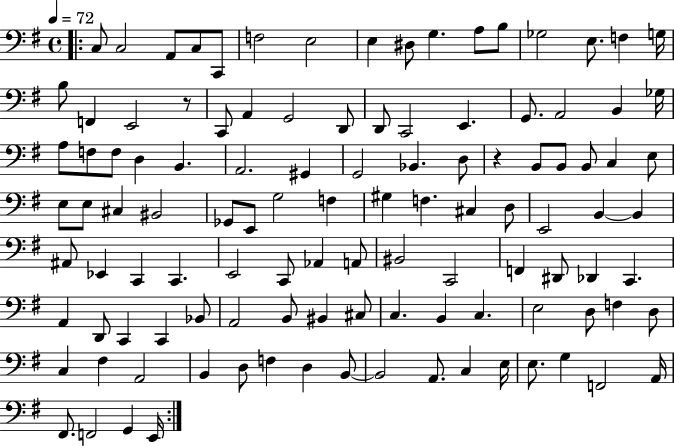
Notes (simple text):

C3/e C3/h A2/e C3/e C2/e F3/h E3/h E3/q D#3/e G3/q. A3/e B3/e Gb3/h E3/e. F3/q G3/s B3/e F2/q E2/h R/e C2/e A2/q G2/h D2/e D2/e C2/h E2/q. G2/e. A2/h B2/q Gb3/s A3/e F3/e F3/e D3/q B2/q. A2/h. G#2/q G2/h Bb2/q. D3/e R/q B2/e B2/e B2/e C3/q E3/e E3/e E3/e C#3/q B#2/h Gb2/e E2/e G3/h F3/q G#3/q F3/q. C#3/q D3/e E2/h B2/q B2/q A#2/e Eb2/q C2/q C2/q. E2/h C2/e Ab2/q A2/e B#2/h C2/h F2/q D#2/e Db2/q C2/q. A2/q D2/e C2/q C2/q Bb2/e A2/h B2/e B#2/q C#3/e C3/q. B2/q C3/q. E3/h D3/e F3/q D3/e C3/q F#3/q A2/h B2/q D3/e F3/q D3/q B2/e B2/h A2/e. C3/q E3/s E3/e. G3/q F2/h A2/s F#2/e. F2/h G2/q E2/s